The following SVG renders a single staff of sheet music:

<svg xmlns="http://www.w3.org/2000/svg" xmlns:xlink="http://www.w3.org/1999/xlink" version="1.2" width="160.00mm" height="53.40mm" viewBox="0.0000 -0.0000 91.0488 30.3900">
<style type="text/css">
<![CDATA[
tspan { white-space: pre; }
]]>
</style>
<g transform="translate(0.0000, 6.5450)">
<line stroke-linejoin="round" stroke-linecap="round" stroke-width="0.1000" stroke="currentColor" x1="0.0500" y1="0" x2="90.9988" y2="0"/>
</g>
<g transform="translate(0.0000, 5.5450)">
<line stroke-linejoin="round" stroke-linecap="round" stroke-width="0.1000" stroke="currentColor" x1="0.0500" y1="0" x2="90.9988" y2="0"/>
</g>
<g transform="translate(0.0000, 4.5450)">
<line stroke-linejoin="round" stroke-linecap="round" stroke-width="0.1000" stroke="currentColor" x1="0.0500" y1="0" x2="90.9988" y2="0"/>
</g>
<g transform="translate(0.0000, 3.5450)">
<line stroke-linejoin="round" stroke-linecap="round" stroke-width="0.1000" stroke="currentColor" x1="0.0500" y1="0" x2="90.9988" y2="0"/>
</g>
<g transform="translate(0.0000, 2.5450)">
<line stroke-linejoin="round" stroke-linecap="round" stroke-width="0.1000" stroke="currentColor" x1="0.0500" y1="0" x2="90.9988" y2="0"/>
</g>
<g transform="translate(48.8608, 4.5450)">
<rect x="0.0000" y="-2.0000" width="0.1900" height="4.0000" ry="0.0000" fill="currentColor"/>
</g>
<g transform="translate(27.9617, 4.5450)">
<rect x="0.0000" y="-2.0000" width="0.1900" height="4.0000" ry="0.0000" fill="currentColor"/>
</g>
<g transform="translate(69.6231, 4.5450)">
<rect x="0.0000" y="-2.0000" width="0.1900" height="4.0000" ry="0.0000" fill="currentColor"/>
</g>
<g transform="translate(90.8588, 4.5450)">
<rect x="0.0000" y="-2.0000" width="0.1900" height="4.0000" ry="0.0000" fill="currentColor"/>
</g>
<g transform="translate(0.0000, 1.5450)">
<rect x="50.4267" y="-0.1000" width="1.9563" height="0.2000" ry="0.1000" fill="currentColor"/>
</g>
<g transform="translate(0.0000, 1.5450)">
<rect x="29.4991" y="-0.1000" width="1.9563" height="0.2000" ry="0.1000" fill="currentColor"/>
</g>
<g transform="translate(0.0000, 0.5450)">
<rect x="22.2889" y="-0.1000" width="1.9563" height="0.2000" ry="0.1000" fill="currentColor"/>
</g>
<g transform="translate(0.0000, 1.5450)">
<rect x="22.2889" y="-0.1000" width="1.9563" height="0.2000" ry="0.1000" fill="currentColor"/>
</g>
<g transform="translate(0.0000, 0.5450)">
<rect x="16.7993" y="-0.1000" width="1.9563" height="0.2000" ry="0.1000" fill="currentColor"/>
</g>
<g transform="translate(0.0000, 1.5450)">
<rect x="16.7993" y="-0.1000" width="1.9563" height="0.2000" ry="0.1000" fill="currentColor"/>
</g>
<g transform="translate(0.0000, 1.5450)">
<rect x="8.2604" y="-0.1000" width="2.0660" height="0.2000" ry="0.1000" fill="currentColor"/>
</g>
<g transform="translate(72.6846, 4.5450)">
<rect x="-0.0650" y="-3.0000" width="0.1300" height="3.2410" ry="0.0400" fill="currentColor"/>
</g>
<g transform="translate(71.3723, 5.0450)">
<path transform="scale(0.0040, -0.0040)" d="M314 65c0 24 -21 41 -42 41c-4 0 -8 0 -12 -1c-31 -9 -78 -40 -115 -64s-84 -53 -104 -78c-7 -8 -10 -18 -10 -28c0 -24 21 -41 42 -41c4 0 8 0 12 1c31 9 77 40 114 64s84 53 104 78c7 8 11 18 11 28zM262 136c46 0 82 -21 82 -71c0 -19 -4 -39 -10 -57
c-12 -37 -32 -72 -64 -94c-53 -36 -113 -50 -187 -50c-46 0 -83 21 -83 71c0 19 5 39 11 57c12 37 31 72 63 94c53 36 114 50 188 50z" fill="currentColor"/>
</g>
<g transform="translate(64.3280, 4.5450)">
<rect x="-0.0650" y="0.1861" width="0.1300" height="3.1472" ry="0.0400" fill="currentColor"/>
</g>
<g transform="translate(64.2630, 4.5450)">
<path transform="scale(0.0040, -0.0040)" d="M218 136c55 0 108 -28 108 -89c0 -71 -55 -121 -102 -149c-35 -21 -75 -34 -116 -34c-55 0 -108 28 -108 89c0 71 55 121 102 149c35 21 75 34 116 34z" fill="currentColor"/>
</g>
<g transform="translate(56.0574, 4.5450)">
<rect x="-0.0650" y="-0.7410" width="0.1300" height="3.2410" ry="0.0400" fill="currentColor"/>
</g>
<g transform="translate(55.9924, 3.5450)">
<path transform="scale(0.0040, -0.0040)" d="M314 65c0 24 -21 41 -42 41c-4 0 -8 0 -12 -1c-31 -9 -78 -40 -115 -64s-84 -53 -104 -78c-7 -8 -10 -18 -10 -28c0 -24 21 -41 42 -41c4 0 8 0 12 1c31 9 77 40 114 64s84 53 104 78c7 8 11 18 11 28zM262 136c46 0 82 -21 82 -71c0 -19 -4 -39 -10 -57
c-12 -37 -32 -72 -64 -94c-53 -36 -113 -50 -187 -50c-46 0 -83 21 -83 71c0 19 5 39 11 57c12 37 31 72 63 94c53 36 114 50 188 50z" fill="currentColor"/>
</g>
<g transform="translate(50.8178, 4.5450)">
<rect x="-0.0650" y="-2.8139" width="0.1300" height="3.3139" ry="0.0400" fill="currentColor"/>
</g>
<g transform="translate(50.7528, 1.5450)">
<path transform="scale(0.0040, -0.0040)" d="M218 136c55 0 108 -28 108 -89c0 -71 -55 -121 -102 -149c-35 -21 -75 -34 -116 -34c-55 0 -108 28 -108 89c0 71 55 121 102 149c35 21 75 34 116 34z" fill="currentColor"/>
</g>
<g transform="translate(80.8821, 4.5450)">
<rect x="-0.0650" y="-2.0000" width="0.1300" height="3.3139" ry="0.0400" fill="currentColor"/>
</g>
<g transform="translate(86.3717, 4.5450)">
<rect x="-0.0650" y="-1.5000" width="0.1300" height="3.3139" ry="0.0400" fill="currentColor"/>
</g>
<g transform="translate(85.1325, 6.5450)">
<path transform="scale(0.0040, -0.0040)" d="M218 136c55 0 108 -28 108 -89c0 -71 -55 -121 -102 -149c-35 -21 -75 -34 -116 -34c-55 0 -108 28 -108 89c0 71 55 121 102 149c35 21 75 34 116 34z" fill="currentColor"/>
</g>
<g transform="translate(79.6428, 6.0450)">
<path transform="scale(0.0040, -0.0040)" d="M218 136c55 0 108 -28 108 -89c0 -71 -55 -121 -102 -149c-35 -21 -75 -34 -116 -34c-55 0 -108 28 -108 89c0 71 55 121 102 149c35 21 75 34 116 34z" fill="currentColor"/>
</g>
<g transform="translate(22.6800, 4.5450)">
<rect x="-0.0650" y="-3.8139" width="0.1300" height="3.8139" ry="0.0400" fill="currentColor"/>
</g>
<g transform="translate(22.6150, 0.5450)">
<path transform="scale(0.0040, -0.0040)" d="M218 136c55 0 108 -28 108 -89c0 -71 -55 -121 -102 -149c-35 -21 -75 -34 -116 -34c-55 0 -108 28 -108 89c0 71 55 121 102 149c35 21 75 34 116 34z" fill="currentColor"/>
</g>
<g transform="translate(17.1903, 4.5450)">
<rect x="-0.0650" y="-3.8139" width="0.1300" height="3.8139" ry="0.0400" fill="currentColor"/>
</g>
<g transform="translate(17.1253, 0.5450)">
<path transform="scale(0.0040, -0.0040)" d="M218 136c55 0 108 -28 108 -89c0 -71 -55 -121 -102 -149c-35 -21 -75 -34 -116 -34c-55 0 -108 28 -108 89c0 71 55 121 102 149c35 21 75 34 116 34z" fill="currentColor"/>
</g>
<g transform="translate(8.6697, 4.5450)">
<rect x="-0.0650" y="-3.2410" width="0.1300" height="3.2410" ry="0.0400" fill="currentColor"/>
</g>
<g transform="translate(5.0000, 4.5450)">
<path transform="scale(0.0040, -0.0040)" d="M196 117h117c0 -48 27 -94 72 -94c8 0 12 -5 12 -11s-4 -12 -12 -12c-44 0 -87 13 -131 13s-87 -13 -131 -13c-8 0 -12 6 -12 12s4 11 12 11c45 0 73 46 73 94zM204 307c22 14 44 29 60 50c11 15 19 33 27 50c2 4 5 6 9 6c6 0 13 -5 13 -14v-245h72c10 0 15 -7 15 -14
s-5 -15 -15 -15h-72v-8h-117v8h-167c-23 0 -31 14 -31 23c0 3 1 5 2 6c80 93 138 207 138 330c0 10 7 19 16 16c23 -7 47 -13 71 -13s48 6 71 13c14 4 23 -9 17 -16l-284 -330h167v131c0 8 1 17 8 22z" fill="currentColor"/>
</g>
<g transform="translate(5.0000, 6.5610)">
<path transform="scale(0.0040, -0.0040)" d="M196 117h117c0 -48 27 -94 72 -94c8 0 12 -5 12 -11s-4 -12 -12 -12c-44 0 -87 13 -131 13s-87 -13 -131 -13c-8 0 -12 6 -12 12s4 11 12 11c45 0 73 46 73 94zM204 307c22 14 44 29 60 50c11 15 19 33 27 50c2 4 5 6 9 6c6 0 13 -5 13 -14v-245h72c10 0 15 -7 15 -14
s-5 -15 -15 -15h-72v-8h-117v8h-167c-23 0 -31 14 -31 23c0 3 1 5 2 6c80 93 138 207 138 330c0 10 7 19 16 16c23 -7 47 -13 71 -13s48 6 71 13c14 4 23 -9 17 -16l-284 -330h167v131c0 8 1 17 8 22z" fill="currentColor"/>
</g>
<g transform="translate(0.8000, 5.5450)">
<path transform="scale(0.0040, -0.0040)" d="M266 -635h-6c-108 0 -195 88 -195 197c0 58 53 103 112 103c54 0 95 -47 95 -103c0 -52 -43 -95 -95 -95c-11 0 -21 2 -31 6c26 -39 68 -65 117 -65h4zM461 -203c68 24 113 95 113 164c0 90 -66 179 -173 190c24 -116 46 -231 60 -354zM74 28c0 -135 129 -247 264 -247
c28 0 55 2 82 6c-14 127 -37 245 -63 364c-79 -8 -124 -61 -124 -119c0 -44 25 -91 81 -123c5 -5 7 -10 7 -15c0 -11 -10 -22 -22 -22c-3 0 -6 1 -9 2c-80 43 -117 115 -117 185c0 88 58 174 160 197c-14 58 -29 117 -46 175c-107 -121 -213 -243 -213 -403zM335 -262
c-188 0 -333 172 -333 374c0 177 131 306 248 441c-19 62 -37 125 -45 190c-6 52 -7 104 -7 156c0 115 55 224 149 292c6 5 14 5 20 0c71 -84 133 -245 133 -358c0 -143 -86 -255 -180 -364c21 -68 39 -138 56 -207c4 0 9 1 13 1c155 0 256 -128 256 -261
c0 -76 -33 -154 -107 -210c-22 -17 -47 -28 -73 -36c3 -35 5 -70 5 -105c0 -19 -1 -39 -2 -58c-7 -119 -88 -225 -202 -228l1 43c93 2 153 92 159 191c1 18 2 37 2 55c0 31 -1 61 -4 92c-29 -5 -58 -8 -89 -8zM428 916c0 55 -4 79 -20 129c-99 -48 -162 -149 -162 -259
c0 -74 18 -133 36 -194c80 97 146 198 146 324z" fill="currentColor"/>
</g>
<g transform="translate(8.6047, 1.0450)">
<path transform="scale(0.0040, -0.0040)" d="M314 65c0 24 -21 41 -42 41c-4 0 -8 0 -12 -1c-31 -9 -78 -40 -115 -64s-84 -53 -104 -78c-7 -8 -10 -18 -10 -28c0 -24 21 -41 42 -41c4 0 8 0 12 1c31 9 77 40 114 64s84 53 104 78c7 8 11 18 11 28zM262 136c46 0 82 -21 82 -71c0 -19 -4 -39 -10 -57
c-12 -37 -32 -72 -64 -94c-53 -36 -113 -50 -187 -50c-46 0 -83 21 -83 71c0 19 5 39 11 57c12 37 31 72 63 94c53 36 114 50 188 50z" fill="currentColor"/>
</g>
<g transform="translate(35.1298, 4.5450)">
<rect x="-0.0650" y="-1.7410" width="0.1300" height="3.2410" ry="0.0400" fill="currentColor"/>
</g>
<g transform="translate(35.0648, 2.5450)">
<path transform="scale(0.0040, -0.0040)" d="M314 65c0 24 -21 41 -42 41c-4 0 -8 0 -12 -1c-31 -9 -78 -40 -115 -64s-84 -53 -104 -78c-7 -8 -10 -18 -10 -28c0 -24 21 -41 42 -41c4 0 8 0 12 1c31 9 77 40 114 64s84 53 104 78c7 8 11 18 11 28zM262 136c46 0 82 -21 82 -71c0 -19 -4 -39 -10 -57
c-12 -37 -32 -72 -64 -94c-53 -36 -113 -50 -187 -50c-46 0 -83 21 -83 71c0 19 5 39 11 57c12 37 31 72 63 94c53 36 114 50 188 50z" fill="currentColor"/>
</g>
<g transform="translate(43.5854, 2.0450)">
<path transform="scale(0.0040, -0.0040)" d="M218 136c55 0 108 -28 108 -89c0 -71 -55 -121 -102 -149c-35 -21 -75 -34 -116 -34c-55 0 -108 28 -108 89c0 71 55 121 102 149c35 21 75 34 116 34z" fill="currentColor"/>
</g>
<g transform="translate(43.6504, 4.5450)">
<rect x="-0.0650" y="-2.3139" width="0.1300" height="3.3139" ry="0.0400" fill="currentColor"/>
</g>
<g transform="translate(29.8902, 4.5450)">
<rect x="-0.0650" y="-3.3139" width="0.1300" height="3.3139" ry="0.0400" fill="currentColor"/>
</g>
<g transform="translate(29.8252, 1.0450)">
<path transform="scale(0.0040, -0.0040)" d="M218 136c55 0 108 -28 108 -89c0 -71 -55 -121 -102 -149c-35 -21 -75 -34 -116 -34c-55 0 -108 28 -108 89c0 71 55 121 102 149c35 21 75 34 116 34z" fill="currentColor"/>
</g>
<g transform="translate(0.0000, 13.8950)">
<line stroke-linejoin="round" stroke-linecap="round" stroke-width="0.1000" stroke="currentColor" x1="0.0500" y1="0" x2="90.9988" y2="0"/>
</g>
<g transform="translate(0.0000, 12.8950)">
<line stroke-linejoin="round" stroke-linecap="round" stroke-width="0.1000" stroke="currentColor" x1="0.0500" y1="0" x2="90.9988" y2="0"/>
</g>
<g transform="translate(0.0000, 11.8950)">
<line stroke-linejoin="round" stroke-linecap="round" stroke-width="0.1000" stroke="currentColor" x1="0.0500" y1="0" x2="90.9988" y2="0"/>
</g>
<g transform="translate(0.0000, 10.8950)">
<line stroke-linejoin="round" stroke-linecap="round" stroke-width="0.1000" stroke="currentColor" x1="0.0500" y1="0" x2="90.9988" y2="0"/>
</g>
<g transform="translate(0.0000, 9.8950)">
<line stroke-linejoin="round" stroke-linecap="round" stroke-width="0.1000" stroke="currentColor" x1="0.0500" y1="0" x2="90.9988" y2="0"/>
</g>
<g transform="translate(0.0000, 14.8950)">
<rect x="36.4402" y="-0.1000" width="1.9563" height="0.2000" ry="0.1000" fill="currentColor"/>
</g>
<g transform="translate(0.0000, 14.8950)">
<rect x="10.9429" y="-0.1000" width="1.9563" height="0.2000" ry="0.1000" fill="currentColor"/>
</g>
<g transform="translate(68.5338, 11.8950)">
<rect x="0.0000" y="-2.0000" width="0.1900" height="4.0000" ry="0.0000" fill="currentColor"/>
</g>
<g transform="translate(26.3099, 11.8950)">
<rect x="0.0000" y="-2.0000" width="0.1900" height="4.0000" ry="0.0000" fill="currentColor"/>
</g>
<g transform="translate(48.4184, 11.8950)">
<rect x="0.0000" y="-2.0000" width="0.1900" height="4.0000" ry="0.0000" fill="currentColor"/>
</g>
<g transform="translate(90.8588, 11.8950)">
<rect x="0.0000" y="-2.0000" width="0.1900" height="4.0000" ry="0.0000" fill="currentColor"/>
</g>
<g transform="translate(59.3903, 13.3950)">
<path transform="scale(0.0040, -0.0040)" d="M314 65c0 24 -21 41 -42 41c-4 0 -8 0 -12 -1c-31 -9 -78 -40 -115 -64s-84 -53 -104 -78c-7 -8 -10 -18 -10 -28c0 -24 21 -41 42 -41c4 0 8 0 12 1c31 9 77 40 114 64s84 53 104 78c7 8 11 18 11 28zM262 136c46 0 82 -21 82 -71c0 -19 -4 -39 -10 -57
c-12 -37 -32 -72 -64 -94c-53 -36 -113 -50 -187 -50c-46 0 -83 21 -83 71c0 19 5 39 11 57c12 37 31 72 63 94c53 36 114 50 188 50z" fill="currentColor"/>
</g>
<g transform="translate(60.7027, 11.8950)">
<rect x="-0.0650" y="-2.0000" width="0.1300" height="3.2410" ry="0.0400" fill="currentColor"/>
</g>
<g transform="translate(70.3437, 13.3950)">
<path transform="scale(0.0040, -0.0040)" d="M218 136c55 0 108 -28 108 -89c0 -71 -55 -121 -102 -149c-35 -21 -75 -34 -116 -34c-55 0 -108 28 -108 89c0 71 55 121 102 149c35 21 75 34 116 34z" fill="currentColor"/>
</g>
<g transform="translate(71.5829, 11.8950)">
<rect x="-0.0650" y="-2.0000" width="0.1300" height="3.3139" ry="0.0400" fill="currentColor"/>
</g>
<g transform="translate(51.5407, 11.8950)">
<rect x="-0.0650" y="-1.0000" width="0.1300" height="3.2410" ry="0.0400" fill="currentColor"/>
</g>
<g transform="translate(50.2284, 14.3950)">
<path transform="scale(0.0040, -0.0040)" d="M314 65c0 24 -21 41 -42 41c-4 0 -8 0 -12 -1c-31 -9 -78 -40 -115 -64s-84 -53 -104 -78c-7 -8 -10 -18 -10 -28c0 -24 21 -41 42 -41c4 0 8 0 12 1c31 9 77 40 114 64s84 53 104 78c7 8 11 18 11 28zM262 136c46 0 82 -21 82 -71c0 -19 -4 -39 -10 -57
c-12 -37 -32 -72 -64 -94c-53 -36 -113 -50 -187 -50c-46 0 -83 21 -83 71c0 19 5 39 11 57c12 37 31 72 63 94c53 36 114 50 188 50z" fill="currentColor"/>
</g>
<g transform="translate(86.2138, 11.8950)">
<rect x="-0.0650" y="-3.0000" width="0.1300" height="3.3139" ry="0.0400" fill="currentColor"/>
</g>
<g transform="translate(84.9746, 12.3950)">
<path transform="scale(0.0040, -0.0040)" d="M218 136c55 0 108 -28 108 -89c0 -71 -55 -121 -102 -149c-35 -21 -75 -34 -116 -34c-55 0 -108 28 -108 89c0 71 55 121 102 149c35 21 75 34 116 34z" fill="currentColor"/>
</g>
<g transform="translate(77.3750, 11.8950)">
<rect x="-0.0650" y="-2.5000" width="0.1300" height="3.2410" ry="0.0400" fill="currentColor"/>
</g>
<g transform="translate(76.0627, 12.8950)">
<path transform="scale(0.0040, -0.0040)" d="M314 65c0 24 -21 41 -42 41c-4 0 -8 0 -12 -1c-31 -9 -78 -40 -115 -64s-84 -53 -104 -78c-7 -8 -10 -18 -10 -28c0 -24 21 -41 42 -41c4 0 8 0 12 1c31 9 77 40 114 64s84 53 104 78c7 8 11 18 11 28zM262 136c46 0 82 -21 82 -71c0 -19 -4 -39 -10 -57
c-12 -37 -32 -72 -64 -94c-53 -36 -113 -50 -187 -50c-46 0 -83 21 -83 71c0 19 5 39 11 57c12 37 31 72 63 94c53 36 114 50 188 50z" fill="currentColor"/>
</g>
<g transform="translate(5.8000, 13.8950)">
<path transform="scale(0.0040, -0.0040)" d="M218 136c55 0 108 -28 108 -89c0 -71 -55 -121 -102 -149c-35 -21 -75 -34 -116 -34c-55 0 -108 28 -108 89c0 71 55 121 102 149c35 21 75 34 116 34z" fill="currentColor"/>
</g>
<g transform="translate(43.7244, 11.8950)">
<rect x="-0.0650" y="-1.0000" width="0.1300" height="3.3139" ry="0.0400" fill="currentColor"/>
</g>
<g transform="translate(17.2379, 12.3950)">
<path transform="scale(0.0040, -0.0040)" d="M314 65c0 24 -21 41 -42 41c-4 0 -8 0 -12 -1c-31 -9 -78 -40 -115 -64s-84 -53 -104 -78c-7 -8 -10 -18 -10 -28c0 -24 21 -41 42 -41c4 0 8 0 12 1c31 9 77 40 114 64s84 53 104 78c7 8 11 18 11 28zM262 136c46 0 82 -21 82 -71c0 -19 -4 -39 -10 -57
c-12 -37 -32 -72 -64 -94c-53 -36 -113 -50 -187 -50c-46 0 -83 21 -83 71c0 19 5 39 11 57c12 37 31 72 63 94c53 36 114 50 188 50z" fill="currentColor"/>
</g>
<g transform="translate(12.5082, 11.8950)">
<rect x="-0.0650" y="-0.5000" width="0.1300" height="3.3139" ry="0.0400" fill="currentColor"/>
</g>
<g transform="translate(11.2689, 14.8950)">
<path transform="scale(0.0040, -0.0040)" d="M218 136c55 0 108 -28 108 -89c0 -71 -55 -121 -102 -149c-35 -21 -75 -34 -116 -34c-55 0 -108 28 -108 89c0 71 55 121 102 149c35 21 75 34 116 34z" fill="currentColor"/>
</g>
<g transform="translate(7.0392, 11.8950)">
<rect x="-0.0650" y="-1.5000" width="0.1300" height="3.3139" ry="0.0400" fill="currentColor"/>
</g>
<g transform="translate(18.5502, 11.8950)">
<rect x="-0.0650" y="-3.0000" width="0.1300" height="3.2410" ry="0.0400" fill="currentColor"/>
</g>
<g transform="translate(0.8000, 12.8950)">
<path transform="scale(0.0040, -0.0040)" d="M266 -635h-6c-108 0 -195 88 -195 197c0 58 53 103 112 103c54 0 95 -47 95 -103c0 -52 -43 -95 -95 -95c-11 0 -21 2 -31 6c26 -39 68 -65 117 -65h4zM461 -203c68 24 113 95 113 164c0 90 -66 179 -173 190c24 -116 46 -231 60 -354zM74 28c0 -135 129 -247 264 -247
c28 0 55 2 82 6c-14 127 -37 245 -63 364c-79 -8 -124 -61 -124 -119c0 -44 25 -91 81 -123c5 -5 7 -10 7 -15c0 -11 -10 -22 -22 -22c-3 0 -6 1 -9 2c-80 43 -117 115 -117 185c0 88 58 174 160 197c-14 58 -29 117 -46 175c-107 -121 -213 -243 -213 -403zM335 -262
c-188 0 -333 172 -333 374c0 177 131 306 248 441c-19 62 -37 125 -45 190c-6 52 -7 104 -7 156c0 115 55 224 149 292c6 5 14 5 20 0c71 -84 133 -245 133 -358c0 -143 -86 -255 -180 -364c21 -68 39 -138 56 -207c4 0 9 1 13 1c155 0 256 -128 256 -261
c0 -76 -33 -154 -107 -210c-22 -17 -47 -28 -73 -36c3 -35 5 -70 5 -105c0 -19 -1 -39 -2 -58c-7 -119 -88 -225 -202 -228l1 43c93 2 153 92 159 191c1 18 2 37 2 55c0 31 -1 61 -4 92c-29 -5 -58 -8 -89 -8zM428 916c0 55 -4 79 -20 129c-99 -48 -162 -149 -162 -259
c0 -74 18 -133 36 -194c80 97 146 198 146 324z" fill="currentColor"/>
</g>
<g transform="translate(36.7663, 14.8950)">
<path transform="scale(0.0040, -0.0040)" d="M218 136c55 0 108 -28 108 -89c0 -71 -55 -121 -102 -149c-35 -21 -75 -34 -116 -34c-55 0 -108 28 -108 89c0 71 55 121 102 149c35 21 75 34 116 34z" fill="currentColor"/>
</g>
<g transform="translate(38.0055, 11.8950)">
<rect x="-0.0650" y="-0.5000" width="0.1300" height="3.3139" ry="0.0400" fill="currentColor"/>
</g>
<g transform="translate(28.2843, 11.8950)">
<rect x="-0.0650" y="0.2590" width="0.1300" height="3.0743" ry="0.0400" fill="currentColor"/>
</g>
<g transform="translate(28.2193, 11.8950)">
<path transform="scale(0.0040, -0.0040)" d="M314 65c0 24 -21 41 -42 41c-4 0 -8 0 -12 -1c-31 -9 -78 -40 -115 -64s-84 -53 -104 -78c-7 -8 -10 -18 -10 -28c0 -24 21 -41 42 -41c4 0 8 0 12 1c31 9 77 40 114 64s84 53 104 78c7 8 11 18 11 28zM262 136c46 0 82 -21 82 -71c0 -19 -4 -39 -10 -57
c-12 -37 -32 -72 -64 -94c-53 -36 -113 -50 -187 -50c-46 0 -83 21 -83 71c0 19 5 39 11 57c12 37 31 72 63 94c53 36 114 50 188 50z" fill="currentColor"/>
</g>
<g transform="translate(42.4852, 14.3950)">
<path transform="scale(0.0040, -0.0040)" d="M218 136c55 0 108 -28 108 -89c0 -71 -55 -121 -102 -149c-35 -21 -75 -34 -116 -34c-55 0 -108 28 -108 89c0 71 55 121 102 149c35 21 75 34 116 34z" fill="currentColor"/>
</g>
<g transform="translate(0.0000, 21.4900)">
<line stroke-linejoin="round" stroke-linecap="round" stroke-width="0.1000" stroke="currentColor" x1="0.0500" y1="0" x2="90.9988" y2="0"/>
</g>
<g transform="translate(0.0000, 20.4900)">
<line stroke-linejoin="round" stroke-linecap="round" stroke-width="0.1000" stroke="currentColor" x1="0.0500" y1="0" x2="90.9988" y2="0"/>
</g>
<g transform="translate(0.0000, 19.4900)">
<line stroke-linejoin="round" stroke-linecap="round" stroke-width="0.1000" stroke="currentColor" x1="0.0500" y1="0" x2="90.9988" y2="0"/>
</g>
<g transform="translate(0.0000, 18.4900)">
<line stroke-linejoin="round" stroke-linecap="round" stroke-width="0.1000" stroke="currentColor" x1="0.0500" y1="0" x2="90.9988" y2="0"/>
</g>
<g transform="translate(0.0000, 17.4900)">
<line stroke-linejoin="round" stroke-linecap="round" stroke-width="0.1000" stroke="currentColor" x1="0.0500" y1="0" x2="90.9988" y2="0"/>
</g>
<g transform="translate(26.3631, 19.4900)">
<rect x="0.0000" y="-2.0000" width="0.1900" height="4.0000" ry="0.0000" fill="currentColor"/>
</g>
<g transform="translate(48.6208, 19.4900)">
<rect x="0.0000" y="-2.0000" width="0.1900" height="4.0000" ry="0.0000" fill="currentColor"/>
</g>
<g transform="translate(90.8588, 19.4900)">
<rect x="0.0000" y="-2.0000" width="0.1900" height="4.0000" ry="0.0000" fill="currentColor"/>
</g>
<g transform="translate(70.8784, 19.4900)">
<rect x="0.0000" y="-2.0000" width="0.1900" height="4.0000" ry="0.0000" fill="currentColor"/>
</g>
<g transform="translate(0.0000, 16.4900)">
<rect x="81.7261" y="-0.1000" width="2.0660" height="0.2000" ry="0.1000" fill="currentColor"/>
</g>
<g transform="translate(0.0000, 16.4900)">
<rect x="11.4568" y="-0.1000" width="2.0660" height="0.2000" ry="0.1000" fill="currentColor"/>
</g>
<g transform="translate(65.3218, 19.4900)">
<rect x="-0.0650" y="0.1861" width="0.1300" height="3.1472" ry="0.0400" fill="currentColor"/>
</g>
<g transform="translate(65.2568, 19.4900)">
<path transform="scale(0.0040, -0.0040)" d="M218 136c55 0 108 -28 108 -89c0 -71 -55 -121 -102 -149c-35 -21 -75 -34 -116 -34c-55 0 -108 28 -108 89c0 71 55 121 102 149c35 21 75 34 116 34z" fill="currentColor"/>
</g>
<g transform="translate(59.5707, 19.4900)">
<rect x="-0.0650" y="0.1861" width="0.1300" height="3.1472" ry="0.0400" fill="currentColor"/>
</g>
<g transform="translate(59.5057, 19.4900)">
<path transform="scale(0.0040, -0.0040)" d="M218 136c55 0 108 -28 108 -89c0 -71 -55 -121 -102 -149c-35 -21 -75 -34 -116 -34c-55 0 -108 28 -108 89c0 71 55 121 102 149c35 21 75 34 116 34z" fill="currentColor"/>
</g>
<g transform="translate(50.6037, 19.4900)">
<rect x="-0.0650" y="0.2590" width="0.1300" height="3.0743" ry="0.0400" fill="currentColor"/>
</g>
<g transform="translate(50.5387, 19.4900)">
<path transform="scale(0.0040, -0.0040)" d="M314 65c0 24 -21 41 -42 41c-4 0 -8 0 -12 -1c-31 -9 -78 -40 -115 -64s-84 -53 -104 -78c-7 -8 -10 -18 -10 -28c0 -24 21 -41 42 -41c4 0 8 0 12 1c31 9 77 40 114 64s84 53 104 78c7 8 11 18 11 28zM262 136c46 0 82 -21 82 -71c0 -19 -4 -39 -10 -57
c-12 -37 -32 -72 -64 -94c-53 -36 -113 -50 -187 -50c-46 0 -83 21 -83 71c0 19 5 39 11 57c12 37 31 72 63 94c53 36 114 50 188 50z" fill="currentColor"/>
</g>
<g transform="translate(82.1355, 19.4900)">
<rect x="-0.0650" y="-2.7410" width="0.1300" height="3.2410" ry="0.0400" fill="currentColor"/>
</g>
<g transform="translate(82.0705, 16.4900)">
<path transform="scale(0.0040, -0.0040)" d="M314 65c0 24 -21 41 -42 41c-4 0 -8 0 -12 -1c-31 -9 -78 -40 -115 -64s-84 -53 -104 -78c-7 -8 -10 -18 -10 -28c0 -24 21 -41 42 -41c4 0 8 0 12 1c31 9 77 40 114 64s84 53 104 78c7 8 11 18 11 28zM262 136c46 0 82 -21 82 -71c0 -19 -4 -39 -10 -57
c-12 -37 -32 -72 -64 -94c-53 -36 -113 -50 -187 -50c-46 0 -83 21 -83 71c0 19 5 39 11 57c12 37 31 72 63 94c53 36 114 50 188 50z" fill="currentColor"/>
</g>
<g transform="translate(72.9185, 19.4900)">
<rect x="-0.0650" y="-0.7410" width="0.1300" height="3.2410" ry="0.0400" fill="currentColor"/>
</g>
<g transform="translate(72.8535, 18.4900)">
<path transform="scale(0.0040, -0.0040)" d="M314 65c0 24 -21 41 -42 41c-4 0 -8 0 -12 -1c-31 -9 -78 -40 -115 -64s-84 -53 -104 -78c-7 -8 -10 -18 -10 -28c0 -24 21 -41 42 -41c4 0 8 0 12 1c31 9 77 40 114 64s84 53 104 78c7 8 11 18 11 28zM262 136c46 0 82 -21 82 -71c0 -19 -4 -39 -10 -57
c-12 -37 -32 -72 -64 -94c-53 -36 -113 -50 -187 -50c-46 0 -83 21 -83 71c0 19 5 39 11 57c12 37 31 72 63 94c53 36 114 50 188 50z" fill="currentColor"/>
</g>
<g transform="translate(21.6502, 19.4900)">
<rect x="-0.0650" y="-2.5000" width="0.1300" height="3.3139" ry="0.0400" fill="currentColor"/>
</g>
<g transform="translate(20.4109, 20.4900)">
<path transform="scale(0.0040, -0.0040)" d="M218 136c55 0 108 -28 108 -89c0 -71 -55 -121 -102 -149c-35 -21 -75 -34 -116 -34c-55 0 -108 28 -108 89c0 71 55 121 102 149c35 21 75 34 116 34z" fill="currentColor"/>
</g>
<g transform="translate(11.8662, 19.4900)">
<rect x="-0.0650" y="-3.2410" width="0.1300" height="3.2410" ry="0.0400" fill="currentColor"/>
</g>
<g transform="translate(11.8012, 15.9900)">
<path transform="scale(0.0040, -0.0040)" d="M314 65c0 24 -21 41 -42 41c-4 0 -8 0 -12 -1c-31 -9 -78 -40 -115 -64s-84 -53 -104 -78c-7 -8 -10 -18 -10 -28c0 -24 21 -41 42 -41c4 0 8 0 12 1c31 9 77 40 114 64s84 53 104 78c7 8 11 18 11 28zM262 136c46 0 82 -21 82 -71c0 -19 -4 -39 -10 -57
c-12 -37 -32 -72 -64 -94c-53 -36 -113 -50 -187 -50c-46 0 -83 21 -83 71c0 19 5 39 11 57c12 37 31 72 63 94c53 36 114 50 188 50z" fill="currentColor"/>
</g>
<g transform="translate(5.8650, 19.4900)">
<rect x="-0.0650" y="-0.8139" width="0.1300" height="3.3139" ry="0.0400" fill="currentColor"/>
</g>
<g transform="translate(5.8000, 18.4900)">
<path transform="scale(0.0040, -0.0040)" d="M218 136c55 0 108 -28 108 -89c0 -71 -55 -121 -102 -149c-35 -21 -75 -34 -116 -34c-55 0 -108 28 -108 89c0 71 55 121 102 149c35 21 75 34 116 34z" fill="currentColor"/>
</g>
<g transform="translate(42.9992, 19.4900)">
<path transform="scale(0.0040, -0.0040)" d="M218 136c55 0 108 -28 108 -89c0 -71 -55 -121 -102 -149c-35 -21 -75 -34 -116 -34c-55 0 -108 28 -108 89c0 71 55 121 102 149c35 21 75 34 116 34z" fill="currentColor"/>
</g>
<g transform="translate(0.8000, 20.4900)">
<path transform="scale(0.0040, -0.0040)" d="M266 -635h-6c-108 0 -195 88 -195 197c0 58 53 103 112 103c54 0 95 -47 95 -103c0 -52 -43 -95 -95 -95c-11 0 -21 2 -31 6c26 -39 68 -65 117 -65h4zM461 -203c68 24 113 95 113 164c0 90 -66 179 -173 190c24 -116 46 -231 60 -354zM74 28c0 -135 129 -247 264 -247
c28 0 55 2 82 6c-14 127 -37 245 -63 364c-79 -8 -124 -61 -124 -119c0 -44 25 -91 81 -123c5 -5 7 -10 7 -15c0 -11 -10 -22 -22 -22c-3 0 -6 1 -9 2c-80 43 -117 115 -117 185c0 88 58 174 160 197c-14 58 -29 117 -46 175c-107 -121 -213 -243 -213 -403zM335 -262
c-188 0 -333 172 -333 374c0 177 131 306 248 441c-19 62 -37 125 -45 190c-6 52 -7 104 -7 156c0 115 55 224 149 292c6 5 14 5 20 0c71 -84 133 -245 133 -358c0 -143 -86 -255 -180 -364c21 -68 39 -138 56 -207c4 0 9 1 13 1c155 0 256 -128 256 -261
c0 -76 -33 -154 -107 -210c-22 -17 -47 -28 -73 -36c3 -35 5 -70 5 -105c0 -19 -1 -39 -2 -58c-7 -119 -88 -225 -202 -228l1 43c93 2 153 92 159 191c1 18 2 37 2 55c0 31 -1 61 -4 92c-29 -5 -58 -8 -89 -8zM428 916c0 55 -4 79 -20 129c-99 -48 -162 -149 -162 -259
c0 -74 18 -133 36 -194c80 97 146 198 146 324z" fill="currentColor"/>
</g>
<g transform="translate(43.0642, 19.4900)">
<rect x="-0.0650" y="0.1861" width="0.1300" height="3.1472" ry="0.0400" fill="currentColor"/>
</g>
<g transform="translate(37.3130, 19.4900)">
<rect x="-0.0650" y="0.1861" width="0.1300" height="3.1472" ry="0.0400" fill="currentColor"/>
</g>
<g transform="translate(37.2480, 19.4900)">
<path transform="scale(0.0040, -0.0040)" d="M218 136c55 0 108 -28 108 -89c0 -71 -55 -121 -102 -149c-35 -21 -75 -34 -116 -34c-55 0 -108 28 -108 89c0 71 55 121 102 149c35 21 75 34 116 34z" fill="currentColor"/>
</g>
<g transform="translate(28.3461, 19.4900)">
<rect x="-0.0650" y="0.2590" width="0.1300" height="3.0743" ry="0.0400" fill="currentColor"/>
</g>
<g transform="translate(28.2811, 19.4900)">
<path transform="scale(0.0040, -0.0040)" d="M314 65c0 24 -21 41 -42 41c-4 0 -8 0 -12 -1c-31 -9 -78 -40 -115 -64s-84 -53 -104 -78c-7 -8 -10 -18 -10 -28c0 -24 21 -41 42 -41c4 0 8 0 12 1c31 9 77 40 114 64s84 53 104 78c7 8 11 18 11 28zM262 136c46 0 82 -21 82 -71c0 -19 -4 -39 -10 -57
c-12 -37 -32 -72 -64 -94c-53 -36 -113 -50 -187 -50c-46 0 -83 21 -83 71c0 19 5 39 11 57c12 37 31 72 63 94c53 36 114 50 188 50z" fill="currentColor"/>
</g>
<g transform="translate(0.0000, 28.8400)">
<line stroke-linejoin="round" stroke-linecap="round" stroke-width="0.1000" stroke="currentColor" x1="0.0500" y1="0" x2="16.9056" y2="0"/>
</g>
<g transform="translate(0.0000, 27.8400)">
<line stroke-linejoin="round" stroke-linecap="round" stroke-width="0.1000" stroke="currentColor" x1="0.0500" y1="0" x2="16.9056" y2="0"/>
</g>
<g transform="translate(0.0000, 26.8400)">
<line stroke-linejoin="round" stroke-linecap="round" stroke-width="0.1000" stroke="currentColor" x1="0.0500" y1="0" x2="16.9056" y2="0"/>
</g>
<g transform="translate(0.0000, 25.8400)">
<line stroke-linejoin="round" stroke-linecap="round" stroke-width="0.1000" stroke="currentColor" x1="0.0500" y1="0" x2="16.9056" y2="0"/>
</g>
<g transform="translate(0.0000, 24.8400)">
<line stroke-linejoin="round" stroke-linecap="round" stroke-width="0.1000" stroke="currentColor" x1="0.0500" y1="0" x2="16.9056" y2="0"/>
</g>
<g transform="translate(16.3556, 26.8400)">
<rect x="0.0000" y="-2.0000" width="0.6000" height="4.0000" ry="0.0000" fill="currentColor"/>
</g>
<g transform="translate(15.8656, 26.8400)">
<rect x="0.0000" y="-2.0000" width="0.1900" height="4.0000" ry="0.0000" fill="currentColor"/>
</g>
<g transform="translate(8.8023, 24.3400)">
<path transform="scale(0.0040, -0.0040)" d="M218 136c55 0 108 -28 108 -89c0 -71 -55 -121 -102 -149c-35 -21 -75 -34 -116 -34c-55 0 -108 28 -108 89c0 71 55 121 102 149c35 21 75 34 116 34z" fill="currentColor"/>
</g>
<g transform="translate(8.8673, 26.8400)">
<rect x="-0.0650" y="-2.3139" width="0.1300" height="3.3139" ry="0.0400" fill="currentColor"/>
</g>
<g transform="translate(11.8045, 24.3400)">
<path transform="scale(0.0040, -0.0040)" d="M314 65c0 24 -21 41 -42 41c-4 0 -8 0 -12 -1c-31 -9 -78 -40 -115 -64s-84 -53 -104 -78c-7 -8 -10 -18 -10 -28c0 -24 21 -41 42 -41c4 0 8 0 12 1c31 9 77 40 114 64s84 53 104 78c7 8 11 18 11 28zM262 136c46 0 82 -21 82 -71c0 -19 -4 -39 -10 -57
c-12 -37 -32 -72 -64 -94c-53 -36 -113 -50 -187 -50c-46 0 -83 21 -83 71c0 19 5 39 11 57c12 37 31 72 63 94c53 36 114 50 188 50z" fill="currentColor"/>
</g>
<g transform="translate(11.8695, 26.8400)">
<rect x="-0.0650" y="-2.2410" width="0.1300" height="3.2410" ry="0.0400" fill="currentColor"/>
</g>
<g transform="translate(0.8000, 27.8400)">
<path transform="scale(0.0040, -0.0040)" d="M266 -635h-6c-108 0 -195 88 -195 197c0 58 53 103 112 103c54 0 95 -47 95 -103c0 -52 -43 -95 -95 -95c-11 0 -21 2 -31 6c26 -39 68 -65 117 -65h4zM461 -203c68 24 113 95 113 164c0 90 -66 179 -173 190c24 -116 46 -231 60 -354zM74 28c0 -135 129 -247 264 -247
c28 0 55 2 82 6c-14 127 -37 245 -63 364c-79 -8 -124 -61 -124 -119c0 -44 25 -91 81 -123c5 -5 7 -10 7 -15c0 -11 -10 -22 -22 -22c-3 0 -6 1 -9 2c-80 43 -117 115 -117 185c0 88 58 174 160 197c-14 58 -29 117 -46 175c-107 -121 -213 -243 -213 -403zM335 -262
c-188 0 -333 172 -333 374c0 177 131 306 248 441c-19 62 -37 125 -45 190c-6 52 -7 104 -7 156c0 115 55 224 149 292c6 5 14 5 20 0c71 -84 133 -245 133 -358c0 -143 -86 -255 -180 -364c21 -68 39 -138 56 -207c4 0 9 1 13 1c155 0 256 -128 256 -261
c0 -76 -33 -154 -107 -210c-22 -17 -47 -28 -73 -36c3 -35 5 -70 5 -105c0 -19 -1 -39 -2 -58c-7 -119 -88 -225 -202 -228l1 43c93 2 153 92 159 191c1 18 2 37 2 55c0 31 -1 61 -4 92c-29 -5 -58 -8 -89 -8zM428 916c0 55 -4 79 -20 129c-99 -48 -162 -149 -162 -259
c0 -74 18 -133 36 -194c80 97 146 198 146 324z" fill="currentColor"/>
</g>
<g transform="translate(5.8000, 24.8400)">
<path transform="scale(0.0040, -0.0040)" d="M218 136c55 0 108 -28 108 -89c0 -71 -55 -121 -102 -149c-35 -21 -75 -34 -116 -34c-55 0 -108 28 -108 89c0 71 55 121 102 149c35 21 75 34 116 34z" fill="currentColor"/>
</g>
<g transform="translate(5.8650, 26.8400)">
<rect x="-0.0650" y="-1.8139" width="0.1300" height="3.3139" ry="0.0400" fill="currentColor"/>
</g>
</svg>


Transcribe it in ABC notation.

X:1
T:
M:4/4
L:1/8
K:C
b4 c'2 c'2 | b2 f4 g2 | a2 d4 B2 | A4 F2 E2 |
E2 C2 A4 | B4 C2 D2 | D4 F4 | F2 G4 A2 |
d2 b4 G2 | B4 B2 B2 | B4 B2 B2 | d4 a4 |
f2 g2 g4 |]